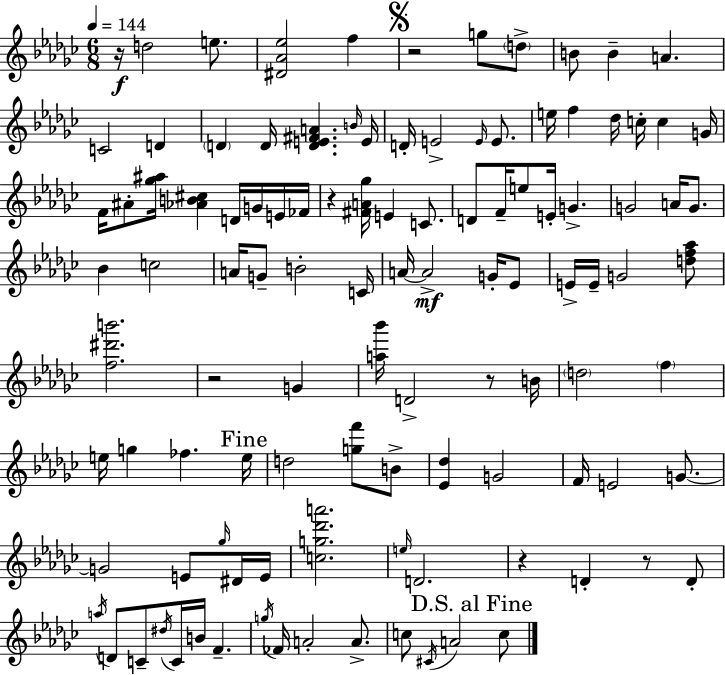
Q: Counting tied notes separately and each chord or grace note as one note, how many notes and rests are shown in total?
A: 110